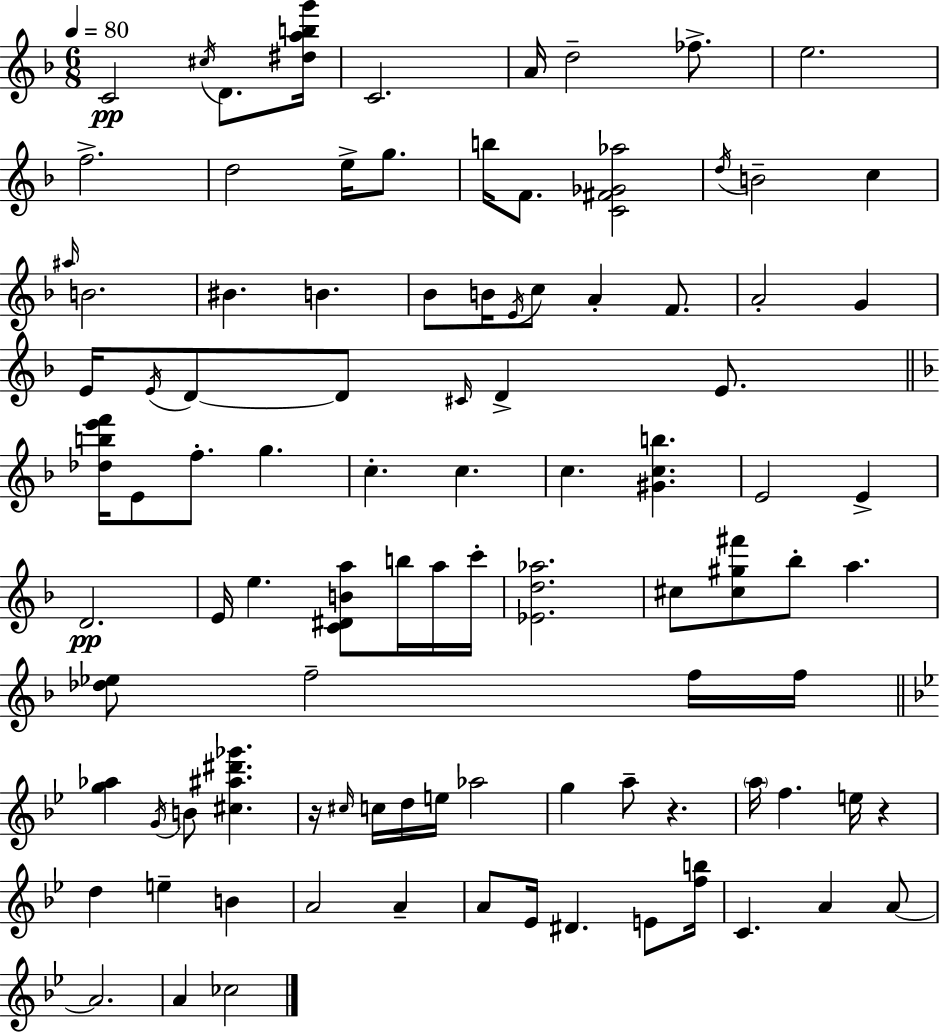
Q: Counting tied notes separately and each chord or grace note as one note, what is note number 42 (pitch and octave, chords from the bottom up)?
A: G5